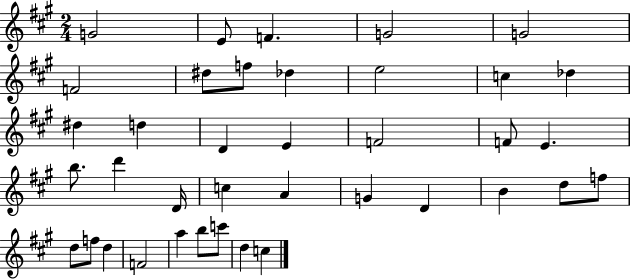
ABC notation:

X:1
T:
M:2/4
L:1/8
K:A
=G4 | E =F3 | =G4 | =G4 |
=F4 | ^d =f _d2 | e4 | =c2 _d2 |
^d2 =d2 | D2 E2 | =F4 | =F E3 |
b3/2 d'2 D/2 | =c2 A2 | =G2 D2 | B2 d =f |
d =f d2 | =F4 | a2 b =c' | d2 =c2 |]